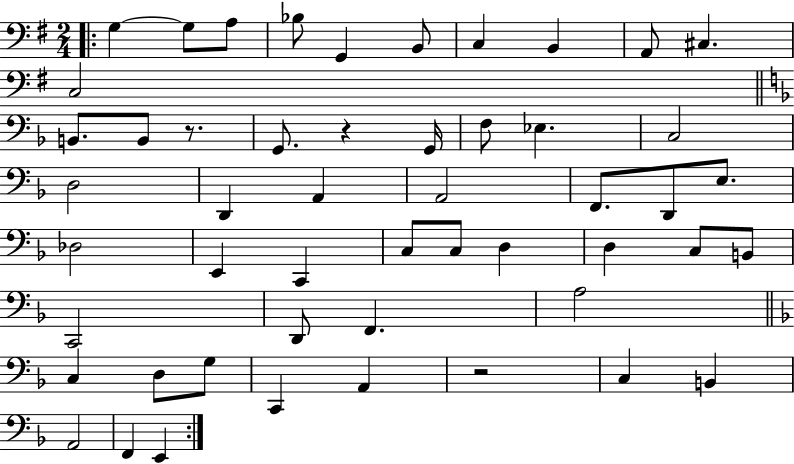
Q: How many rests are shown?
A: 3